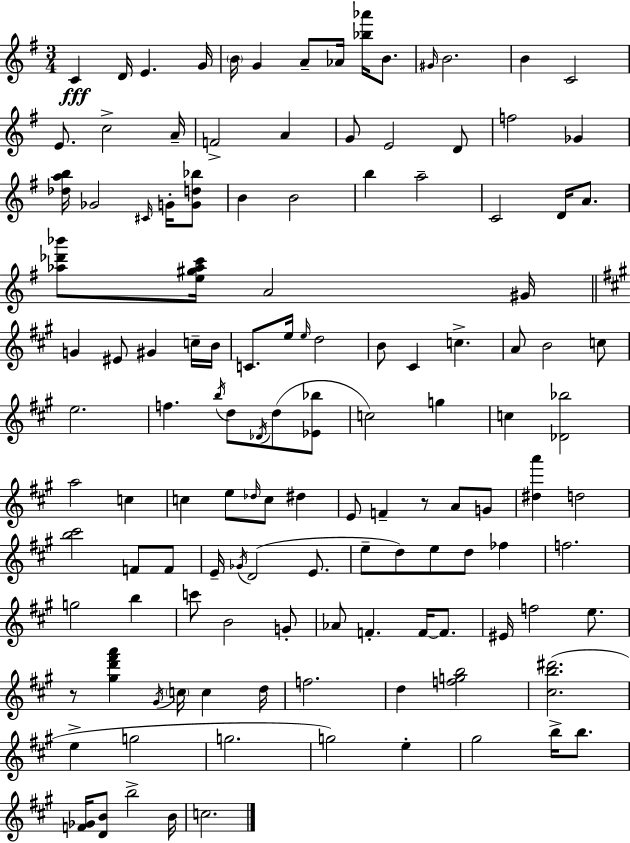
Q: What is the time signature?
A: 3/4